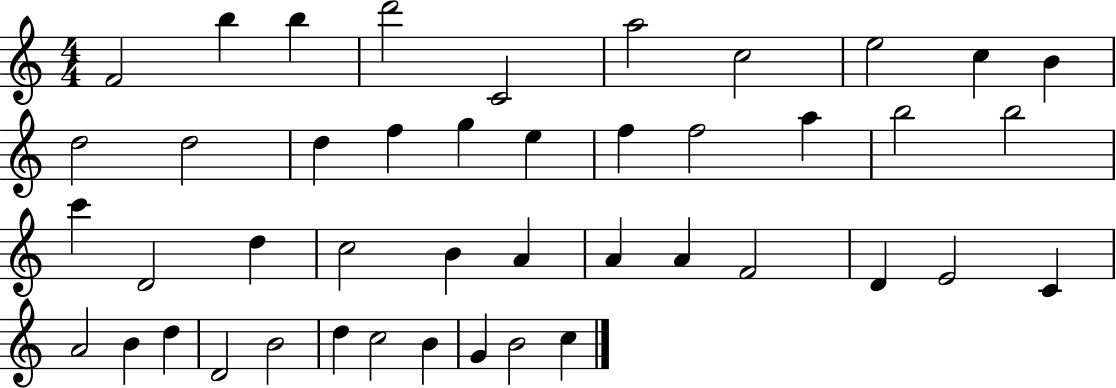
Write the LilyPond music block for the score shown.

{
  \clef treble
  \numericTimeSignature
  \time 4/4
  \key c \major
  f'2 b''4 b''4 | d'''2 c'2 | a''2 c''2 | e''2 c''4 b'4 | \break d''2 d''2 | d''4 f''4 g''4 e''4 | f''4 f''2 a''4 | b''2 b''2 | \break c'''4 d'2 d''4 | c''2 b'4 a'4 | a'4 a'4 f'2 | d'4 e'2 c'4 | \break a'2 b'4 d''4 | d'2 b'2 | d''4 c''2 b'4 | g'4 b'2 c''4 | \break \bar "|."
}